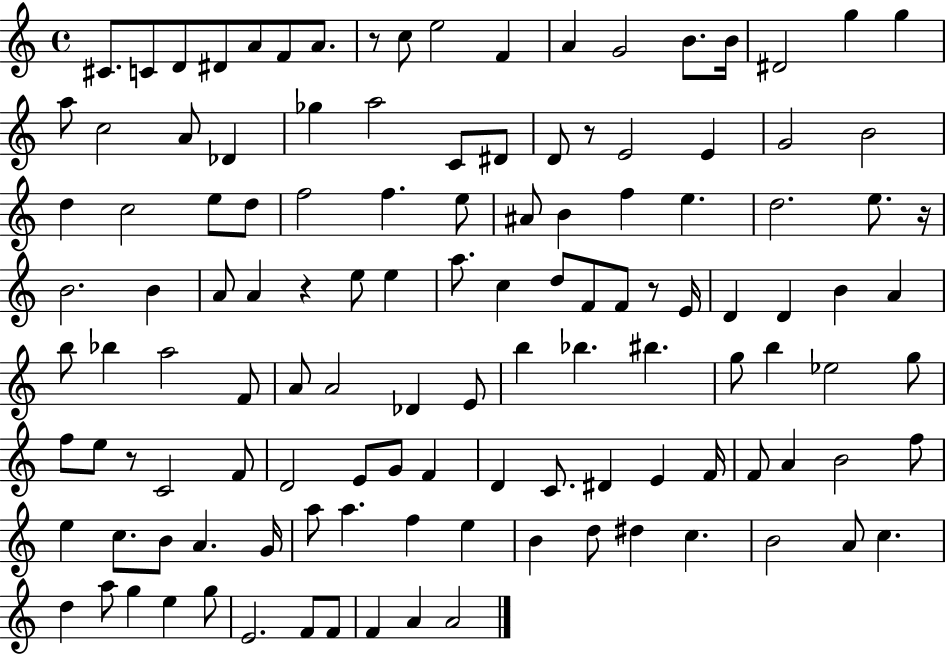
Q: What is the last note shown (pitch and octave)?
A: A4